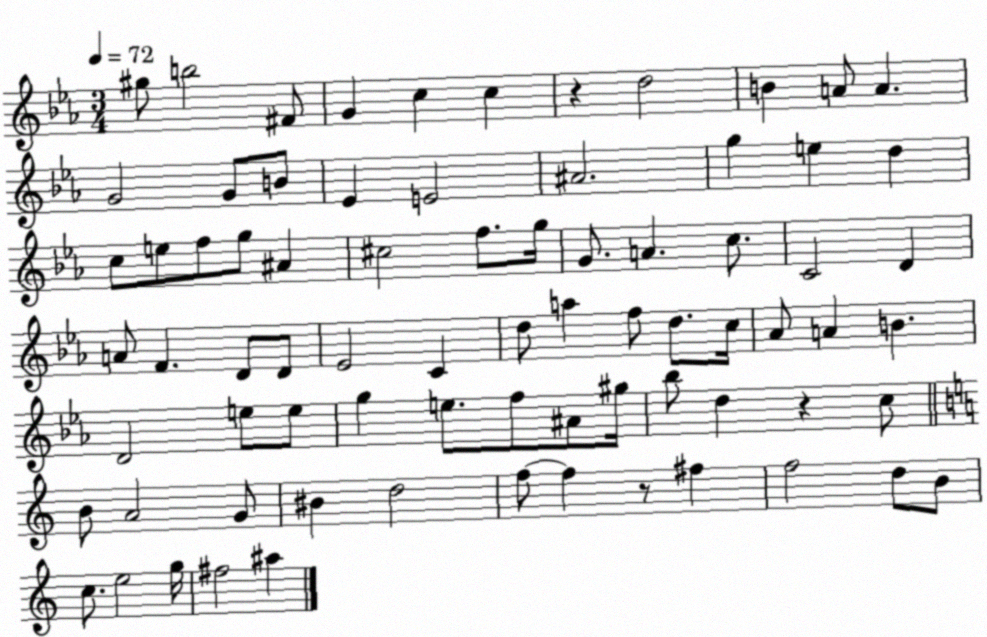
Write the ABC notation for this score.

X:1
T:
M:3/4
L:1/8
Q:1/4=72
K:Eb
^g =b4 ^F | G2 c2 c2 | z2 d4 | =B2 =A =A3 |
G4 G =B | E2 =E4 | ^A6 | g2 =e2 d2 |
c =e f g ^A2 | ^c4 f3/2 g/2 | G3/2 =A3 c3/2 | C4 D2 |
=A F3 D D | E4 C2 | d =a2 f d3/2 c/2 | A =A2 =B3 |
D4 =e =e | g2 =e3/2 f ^A ^g/2 | b d2 z2 c ||
K:C
B A4 G | ^B2 d4 | f- f2 z ^f2 | f4 d B |
c3/2 e4 g/2 | ^f4 ^a2 |]